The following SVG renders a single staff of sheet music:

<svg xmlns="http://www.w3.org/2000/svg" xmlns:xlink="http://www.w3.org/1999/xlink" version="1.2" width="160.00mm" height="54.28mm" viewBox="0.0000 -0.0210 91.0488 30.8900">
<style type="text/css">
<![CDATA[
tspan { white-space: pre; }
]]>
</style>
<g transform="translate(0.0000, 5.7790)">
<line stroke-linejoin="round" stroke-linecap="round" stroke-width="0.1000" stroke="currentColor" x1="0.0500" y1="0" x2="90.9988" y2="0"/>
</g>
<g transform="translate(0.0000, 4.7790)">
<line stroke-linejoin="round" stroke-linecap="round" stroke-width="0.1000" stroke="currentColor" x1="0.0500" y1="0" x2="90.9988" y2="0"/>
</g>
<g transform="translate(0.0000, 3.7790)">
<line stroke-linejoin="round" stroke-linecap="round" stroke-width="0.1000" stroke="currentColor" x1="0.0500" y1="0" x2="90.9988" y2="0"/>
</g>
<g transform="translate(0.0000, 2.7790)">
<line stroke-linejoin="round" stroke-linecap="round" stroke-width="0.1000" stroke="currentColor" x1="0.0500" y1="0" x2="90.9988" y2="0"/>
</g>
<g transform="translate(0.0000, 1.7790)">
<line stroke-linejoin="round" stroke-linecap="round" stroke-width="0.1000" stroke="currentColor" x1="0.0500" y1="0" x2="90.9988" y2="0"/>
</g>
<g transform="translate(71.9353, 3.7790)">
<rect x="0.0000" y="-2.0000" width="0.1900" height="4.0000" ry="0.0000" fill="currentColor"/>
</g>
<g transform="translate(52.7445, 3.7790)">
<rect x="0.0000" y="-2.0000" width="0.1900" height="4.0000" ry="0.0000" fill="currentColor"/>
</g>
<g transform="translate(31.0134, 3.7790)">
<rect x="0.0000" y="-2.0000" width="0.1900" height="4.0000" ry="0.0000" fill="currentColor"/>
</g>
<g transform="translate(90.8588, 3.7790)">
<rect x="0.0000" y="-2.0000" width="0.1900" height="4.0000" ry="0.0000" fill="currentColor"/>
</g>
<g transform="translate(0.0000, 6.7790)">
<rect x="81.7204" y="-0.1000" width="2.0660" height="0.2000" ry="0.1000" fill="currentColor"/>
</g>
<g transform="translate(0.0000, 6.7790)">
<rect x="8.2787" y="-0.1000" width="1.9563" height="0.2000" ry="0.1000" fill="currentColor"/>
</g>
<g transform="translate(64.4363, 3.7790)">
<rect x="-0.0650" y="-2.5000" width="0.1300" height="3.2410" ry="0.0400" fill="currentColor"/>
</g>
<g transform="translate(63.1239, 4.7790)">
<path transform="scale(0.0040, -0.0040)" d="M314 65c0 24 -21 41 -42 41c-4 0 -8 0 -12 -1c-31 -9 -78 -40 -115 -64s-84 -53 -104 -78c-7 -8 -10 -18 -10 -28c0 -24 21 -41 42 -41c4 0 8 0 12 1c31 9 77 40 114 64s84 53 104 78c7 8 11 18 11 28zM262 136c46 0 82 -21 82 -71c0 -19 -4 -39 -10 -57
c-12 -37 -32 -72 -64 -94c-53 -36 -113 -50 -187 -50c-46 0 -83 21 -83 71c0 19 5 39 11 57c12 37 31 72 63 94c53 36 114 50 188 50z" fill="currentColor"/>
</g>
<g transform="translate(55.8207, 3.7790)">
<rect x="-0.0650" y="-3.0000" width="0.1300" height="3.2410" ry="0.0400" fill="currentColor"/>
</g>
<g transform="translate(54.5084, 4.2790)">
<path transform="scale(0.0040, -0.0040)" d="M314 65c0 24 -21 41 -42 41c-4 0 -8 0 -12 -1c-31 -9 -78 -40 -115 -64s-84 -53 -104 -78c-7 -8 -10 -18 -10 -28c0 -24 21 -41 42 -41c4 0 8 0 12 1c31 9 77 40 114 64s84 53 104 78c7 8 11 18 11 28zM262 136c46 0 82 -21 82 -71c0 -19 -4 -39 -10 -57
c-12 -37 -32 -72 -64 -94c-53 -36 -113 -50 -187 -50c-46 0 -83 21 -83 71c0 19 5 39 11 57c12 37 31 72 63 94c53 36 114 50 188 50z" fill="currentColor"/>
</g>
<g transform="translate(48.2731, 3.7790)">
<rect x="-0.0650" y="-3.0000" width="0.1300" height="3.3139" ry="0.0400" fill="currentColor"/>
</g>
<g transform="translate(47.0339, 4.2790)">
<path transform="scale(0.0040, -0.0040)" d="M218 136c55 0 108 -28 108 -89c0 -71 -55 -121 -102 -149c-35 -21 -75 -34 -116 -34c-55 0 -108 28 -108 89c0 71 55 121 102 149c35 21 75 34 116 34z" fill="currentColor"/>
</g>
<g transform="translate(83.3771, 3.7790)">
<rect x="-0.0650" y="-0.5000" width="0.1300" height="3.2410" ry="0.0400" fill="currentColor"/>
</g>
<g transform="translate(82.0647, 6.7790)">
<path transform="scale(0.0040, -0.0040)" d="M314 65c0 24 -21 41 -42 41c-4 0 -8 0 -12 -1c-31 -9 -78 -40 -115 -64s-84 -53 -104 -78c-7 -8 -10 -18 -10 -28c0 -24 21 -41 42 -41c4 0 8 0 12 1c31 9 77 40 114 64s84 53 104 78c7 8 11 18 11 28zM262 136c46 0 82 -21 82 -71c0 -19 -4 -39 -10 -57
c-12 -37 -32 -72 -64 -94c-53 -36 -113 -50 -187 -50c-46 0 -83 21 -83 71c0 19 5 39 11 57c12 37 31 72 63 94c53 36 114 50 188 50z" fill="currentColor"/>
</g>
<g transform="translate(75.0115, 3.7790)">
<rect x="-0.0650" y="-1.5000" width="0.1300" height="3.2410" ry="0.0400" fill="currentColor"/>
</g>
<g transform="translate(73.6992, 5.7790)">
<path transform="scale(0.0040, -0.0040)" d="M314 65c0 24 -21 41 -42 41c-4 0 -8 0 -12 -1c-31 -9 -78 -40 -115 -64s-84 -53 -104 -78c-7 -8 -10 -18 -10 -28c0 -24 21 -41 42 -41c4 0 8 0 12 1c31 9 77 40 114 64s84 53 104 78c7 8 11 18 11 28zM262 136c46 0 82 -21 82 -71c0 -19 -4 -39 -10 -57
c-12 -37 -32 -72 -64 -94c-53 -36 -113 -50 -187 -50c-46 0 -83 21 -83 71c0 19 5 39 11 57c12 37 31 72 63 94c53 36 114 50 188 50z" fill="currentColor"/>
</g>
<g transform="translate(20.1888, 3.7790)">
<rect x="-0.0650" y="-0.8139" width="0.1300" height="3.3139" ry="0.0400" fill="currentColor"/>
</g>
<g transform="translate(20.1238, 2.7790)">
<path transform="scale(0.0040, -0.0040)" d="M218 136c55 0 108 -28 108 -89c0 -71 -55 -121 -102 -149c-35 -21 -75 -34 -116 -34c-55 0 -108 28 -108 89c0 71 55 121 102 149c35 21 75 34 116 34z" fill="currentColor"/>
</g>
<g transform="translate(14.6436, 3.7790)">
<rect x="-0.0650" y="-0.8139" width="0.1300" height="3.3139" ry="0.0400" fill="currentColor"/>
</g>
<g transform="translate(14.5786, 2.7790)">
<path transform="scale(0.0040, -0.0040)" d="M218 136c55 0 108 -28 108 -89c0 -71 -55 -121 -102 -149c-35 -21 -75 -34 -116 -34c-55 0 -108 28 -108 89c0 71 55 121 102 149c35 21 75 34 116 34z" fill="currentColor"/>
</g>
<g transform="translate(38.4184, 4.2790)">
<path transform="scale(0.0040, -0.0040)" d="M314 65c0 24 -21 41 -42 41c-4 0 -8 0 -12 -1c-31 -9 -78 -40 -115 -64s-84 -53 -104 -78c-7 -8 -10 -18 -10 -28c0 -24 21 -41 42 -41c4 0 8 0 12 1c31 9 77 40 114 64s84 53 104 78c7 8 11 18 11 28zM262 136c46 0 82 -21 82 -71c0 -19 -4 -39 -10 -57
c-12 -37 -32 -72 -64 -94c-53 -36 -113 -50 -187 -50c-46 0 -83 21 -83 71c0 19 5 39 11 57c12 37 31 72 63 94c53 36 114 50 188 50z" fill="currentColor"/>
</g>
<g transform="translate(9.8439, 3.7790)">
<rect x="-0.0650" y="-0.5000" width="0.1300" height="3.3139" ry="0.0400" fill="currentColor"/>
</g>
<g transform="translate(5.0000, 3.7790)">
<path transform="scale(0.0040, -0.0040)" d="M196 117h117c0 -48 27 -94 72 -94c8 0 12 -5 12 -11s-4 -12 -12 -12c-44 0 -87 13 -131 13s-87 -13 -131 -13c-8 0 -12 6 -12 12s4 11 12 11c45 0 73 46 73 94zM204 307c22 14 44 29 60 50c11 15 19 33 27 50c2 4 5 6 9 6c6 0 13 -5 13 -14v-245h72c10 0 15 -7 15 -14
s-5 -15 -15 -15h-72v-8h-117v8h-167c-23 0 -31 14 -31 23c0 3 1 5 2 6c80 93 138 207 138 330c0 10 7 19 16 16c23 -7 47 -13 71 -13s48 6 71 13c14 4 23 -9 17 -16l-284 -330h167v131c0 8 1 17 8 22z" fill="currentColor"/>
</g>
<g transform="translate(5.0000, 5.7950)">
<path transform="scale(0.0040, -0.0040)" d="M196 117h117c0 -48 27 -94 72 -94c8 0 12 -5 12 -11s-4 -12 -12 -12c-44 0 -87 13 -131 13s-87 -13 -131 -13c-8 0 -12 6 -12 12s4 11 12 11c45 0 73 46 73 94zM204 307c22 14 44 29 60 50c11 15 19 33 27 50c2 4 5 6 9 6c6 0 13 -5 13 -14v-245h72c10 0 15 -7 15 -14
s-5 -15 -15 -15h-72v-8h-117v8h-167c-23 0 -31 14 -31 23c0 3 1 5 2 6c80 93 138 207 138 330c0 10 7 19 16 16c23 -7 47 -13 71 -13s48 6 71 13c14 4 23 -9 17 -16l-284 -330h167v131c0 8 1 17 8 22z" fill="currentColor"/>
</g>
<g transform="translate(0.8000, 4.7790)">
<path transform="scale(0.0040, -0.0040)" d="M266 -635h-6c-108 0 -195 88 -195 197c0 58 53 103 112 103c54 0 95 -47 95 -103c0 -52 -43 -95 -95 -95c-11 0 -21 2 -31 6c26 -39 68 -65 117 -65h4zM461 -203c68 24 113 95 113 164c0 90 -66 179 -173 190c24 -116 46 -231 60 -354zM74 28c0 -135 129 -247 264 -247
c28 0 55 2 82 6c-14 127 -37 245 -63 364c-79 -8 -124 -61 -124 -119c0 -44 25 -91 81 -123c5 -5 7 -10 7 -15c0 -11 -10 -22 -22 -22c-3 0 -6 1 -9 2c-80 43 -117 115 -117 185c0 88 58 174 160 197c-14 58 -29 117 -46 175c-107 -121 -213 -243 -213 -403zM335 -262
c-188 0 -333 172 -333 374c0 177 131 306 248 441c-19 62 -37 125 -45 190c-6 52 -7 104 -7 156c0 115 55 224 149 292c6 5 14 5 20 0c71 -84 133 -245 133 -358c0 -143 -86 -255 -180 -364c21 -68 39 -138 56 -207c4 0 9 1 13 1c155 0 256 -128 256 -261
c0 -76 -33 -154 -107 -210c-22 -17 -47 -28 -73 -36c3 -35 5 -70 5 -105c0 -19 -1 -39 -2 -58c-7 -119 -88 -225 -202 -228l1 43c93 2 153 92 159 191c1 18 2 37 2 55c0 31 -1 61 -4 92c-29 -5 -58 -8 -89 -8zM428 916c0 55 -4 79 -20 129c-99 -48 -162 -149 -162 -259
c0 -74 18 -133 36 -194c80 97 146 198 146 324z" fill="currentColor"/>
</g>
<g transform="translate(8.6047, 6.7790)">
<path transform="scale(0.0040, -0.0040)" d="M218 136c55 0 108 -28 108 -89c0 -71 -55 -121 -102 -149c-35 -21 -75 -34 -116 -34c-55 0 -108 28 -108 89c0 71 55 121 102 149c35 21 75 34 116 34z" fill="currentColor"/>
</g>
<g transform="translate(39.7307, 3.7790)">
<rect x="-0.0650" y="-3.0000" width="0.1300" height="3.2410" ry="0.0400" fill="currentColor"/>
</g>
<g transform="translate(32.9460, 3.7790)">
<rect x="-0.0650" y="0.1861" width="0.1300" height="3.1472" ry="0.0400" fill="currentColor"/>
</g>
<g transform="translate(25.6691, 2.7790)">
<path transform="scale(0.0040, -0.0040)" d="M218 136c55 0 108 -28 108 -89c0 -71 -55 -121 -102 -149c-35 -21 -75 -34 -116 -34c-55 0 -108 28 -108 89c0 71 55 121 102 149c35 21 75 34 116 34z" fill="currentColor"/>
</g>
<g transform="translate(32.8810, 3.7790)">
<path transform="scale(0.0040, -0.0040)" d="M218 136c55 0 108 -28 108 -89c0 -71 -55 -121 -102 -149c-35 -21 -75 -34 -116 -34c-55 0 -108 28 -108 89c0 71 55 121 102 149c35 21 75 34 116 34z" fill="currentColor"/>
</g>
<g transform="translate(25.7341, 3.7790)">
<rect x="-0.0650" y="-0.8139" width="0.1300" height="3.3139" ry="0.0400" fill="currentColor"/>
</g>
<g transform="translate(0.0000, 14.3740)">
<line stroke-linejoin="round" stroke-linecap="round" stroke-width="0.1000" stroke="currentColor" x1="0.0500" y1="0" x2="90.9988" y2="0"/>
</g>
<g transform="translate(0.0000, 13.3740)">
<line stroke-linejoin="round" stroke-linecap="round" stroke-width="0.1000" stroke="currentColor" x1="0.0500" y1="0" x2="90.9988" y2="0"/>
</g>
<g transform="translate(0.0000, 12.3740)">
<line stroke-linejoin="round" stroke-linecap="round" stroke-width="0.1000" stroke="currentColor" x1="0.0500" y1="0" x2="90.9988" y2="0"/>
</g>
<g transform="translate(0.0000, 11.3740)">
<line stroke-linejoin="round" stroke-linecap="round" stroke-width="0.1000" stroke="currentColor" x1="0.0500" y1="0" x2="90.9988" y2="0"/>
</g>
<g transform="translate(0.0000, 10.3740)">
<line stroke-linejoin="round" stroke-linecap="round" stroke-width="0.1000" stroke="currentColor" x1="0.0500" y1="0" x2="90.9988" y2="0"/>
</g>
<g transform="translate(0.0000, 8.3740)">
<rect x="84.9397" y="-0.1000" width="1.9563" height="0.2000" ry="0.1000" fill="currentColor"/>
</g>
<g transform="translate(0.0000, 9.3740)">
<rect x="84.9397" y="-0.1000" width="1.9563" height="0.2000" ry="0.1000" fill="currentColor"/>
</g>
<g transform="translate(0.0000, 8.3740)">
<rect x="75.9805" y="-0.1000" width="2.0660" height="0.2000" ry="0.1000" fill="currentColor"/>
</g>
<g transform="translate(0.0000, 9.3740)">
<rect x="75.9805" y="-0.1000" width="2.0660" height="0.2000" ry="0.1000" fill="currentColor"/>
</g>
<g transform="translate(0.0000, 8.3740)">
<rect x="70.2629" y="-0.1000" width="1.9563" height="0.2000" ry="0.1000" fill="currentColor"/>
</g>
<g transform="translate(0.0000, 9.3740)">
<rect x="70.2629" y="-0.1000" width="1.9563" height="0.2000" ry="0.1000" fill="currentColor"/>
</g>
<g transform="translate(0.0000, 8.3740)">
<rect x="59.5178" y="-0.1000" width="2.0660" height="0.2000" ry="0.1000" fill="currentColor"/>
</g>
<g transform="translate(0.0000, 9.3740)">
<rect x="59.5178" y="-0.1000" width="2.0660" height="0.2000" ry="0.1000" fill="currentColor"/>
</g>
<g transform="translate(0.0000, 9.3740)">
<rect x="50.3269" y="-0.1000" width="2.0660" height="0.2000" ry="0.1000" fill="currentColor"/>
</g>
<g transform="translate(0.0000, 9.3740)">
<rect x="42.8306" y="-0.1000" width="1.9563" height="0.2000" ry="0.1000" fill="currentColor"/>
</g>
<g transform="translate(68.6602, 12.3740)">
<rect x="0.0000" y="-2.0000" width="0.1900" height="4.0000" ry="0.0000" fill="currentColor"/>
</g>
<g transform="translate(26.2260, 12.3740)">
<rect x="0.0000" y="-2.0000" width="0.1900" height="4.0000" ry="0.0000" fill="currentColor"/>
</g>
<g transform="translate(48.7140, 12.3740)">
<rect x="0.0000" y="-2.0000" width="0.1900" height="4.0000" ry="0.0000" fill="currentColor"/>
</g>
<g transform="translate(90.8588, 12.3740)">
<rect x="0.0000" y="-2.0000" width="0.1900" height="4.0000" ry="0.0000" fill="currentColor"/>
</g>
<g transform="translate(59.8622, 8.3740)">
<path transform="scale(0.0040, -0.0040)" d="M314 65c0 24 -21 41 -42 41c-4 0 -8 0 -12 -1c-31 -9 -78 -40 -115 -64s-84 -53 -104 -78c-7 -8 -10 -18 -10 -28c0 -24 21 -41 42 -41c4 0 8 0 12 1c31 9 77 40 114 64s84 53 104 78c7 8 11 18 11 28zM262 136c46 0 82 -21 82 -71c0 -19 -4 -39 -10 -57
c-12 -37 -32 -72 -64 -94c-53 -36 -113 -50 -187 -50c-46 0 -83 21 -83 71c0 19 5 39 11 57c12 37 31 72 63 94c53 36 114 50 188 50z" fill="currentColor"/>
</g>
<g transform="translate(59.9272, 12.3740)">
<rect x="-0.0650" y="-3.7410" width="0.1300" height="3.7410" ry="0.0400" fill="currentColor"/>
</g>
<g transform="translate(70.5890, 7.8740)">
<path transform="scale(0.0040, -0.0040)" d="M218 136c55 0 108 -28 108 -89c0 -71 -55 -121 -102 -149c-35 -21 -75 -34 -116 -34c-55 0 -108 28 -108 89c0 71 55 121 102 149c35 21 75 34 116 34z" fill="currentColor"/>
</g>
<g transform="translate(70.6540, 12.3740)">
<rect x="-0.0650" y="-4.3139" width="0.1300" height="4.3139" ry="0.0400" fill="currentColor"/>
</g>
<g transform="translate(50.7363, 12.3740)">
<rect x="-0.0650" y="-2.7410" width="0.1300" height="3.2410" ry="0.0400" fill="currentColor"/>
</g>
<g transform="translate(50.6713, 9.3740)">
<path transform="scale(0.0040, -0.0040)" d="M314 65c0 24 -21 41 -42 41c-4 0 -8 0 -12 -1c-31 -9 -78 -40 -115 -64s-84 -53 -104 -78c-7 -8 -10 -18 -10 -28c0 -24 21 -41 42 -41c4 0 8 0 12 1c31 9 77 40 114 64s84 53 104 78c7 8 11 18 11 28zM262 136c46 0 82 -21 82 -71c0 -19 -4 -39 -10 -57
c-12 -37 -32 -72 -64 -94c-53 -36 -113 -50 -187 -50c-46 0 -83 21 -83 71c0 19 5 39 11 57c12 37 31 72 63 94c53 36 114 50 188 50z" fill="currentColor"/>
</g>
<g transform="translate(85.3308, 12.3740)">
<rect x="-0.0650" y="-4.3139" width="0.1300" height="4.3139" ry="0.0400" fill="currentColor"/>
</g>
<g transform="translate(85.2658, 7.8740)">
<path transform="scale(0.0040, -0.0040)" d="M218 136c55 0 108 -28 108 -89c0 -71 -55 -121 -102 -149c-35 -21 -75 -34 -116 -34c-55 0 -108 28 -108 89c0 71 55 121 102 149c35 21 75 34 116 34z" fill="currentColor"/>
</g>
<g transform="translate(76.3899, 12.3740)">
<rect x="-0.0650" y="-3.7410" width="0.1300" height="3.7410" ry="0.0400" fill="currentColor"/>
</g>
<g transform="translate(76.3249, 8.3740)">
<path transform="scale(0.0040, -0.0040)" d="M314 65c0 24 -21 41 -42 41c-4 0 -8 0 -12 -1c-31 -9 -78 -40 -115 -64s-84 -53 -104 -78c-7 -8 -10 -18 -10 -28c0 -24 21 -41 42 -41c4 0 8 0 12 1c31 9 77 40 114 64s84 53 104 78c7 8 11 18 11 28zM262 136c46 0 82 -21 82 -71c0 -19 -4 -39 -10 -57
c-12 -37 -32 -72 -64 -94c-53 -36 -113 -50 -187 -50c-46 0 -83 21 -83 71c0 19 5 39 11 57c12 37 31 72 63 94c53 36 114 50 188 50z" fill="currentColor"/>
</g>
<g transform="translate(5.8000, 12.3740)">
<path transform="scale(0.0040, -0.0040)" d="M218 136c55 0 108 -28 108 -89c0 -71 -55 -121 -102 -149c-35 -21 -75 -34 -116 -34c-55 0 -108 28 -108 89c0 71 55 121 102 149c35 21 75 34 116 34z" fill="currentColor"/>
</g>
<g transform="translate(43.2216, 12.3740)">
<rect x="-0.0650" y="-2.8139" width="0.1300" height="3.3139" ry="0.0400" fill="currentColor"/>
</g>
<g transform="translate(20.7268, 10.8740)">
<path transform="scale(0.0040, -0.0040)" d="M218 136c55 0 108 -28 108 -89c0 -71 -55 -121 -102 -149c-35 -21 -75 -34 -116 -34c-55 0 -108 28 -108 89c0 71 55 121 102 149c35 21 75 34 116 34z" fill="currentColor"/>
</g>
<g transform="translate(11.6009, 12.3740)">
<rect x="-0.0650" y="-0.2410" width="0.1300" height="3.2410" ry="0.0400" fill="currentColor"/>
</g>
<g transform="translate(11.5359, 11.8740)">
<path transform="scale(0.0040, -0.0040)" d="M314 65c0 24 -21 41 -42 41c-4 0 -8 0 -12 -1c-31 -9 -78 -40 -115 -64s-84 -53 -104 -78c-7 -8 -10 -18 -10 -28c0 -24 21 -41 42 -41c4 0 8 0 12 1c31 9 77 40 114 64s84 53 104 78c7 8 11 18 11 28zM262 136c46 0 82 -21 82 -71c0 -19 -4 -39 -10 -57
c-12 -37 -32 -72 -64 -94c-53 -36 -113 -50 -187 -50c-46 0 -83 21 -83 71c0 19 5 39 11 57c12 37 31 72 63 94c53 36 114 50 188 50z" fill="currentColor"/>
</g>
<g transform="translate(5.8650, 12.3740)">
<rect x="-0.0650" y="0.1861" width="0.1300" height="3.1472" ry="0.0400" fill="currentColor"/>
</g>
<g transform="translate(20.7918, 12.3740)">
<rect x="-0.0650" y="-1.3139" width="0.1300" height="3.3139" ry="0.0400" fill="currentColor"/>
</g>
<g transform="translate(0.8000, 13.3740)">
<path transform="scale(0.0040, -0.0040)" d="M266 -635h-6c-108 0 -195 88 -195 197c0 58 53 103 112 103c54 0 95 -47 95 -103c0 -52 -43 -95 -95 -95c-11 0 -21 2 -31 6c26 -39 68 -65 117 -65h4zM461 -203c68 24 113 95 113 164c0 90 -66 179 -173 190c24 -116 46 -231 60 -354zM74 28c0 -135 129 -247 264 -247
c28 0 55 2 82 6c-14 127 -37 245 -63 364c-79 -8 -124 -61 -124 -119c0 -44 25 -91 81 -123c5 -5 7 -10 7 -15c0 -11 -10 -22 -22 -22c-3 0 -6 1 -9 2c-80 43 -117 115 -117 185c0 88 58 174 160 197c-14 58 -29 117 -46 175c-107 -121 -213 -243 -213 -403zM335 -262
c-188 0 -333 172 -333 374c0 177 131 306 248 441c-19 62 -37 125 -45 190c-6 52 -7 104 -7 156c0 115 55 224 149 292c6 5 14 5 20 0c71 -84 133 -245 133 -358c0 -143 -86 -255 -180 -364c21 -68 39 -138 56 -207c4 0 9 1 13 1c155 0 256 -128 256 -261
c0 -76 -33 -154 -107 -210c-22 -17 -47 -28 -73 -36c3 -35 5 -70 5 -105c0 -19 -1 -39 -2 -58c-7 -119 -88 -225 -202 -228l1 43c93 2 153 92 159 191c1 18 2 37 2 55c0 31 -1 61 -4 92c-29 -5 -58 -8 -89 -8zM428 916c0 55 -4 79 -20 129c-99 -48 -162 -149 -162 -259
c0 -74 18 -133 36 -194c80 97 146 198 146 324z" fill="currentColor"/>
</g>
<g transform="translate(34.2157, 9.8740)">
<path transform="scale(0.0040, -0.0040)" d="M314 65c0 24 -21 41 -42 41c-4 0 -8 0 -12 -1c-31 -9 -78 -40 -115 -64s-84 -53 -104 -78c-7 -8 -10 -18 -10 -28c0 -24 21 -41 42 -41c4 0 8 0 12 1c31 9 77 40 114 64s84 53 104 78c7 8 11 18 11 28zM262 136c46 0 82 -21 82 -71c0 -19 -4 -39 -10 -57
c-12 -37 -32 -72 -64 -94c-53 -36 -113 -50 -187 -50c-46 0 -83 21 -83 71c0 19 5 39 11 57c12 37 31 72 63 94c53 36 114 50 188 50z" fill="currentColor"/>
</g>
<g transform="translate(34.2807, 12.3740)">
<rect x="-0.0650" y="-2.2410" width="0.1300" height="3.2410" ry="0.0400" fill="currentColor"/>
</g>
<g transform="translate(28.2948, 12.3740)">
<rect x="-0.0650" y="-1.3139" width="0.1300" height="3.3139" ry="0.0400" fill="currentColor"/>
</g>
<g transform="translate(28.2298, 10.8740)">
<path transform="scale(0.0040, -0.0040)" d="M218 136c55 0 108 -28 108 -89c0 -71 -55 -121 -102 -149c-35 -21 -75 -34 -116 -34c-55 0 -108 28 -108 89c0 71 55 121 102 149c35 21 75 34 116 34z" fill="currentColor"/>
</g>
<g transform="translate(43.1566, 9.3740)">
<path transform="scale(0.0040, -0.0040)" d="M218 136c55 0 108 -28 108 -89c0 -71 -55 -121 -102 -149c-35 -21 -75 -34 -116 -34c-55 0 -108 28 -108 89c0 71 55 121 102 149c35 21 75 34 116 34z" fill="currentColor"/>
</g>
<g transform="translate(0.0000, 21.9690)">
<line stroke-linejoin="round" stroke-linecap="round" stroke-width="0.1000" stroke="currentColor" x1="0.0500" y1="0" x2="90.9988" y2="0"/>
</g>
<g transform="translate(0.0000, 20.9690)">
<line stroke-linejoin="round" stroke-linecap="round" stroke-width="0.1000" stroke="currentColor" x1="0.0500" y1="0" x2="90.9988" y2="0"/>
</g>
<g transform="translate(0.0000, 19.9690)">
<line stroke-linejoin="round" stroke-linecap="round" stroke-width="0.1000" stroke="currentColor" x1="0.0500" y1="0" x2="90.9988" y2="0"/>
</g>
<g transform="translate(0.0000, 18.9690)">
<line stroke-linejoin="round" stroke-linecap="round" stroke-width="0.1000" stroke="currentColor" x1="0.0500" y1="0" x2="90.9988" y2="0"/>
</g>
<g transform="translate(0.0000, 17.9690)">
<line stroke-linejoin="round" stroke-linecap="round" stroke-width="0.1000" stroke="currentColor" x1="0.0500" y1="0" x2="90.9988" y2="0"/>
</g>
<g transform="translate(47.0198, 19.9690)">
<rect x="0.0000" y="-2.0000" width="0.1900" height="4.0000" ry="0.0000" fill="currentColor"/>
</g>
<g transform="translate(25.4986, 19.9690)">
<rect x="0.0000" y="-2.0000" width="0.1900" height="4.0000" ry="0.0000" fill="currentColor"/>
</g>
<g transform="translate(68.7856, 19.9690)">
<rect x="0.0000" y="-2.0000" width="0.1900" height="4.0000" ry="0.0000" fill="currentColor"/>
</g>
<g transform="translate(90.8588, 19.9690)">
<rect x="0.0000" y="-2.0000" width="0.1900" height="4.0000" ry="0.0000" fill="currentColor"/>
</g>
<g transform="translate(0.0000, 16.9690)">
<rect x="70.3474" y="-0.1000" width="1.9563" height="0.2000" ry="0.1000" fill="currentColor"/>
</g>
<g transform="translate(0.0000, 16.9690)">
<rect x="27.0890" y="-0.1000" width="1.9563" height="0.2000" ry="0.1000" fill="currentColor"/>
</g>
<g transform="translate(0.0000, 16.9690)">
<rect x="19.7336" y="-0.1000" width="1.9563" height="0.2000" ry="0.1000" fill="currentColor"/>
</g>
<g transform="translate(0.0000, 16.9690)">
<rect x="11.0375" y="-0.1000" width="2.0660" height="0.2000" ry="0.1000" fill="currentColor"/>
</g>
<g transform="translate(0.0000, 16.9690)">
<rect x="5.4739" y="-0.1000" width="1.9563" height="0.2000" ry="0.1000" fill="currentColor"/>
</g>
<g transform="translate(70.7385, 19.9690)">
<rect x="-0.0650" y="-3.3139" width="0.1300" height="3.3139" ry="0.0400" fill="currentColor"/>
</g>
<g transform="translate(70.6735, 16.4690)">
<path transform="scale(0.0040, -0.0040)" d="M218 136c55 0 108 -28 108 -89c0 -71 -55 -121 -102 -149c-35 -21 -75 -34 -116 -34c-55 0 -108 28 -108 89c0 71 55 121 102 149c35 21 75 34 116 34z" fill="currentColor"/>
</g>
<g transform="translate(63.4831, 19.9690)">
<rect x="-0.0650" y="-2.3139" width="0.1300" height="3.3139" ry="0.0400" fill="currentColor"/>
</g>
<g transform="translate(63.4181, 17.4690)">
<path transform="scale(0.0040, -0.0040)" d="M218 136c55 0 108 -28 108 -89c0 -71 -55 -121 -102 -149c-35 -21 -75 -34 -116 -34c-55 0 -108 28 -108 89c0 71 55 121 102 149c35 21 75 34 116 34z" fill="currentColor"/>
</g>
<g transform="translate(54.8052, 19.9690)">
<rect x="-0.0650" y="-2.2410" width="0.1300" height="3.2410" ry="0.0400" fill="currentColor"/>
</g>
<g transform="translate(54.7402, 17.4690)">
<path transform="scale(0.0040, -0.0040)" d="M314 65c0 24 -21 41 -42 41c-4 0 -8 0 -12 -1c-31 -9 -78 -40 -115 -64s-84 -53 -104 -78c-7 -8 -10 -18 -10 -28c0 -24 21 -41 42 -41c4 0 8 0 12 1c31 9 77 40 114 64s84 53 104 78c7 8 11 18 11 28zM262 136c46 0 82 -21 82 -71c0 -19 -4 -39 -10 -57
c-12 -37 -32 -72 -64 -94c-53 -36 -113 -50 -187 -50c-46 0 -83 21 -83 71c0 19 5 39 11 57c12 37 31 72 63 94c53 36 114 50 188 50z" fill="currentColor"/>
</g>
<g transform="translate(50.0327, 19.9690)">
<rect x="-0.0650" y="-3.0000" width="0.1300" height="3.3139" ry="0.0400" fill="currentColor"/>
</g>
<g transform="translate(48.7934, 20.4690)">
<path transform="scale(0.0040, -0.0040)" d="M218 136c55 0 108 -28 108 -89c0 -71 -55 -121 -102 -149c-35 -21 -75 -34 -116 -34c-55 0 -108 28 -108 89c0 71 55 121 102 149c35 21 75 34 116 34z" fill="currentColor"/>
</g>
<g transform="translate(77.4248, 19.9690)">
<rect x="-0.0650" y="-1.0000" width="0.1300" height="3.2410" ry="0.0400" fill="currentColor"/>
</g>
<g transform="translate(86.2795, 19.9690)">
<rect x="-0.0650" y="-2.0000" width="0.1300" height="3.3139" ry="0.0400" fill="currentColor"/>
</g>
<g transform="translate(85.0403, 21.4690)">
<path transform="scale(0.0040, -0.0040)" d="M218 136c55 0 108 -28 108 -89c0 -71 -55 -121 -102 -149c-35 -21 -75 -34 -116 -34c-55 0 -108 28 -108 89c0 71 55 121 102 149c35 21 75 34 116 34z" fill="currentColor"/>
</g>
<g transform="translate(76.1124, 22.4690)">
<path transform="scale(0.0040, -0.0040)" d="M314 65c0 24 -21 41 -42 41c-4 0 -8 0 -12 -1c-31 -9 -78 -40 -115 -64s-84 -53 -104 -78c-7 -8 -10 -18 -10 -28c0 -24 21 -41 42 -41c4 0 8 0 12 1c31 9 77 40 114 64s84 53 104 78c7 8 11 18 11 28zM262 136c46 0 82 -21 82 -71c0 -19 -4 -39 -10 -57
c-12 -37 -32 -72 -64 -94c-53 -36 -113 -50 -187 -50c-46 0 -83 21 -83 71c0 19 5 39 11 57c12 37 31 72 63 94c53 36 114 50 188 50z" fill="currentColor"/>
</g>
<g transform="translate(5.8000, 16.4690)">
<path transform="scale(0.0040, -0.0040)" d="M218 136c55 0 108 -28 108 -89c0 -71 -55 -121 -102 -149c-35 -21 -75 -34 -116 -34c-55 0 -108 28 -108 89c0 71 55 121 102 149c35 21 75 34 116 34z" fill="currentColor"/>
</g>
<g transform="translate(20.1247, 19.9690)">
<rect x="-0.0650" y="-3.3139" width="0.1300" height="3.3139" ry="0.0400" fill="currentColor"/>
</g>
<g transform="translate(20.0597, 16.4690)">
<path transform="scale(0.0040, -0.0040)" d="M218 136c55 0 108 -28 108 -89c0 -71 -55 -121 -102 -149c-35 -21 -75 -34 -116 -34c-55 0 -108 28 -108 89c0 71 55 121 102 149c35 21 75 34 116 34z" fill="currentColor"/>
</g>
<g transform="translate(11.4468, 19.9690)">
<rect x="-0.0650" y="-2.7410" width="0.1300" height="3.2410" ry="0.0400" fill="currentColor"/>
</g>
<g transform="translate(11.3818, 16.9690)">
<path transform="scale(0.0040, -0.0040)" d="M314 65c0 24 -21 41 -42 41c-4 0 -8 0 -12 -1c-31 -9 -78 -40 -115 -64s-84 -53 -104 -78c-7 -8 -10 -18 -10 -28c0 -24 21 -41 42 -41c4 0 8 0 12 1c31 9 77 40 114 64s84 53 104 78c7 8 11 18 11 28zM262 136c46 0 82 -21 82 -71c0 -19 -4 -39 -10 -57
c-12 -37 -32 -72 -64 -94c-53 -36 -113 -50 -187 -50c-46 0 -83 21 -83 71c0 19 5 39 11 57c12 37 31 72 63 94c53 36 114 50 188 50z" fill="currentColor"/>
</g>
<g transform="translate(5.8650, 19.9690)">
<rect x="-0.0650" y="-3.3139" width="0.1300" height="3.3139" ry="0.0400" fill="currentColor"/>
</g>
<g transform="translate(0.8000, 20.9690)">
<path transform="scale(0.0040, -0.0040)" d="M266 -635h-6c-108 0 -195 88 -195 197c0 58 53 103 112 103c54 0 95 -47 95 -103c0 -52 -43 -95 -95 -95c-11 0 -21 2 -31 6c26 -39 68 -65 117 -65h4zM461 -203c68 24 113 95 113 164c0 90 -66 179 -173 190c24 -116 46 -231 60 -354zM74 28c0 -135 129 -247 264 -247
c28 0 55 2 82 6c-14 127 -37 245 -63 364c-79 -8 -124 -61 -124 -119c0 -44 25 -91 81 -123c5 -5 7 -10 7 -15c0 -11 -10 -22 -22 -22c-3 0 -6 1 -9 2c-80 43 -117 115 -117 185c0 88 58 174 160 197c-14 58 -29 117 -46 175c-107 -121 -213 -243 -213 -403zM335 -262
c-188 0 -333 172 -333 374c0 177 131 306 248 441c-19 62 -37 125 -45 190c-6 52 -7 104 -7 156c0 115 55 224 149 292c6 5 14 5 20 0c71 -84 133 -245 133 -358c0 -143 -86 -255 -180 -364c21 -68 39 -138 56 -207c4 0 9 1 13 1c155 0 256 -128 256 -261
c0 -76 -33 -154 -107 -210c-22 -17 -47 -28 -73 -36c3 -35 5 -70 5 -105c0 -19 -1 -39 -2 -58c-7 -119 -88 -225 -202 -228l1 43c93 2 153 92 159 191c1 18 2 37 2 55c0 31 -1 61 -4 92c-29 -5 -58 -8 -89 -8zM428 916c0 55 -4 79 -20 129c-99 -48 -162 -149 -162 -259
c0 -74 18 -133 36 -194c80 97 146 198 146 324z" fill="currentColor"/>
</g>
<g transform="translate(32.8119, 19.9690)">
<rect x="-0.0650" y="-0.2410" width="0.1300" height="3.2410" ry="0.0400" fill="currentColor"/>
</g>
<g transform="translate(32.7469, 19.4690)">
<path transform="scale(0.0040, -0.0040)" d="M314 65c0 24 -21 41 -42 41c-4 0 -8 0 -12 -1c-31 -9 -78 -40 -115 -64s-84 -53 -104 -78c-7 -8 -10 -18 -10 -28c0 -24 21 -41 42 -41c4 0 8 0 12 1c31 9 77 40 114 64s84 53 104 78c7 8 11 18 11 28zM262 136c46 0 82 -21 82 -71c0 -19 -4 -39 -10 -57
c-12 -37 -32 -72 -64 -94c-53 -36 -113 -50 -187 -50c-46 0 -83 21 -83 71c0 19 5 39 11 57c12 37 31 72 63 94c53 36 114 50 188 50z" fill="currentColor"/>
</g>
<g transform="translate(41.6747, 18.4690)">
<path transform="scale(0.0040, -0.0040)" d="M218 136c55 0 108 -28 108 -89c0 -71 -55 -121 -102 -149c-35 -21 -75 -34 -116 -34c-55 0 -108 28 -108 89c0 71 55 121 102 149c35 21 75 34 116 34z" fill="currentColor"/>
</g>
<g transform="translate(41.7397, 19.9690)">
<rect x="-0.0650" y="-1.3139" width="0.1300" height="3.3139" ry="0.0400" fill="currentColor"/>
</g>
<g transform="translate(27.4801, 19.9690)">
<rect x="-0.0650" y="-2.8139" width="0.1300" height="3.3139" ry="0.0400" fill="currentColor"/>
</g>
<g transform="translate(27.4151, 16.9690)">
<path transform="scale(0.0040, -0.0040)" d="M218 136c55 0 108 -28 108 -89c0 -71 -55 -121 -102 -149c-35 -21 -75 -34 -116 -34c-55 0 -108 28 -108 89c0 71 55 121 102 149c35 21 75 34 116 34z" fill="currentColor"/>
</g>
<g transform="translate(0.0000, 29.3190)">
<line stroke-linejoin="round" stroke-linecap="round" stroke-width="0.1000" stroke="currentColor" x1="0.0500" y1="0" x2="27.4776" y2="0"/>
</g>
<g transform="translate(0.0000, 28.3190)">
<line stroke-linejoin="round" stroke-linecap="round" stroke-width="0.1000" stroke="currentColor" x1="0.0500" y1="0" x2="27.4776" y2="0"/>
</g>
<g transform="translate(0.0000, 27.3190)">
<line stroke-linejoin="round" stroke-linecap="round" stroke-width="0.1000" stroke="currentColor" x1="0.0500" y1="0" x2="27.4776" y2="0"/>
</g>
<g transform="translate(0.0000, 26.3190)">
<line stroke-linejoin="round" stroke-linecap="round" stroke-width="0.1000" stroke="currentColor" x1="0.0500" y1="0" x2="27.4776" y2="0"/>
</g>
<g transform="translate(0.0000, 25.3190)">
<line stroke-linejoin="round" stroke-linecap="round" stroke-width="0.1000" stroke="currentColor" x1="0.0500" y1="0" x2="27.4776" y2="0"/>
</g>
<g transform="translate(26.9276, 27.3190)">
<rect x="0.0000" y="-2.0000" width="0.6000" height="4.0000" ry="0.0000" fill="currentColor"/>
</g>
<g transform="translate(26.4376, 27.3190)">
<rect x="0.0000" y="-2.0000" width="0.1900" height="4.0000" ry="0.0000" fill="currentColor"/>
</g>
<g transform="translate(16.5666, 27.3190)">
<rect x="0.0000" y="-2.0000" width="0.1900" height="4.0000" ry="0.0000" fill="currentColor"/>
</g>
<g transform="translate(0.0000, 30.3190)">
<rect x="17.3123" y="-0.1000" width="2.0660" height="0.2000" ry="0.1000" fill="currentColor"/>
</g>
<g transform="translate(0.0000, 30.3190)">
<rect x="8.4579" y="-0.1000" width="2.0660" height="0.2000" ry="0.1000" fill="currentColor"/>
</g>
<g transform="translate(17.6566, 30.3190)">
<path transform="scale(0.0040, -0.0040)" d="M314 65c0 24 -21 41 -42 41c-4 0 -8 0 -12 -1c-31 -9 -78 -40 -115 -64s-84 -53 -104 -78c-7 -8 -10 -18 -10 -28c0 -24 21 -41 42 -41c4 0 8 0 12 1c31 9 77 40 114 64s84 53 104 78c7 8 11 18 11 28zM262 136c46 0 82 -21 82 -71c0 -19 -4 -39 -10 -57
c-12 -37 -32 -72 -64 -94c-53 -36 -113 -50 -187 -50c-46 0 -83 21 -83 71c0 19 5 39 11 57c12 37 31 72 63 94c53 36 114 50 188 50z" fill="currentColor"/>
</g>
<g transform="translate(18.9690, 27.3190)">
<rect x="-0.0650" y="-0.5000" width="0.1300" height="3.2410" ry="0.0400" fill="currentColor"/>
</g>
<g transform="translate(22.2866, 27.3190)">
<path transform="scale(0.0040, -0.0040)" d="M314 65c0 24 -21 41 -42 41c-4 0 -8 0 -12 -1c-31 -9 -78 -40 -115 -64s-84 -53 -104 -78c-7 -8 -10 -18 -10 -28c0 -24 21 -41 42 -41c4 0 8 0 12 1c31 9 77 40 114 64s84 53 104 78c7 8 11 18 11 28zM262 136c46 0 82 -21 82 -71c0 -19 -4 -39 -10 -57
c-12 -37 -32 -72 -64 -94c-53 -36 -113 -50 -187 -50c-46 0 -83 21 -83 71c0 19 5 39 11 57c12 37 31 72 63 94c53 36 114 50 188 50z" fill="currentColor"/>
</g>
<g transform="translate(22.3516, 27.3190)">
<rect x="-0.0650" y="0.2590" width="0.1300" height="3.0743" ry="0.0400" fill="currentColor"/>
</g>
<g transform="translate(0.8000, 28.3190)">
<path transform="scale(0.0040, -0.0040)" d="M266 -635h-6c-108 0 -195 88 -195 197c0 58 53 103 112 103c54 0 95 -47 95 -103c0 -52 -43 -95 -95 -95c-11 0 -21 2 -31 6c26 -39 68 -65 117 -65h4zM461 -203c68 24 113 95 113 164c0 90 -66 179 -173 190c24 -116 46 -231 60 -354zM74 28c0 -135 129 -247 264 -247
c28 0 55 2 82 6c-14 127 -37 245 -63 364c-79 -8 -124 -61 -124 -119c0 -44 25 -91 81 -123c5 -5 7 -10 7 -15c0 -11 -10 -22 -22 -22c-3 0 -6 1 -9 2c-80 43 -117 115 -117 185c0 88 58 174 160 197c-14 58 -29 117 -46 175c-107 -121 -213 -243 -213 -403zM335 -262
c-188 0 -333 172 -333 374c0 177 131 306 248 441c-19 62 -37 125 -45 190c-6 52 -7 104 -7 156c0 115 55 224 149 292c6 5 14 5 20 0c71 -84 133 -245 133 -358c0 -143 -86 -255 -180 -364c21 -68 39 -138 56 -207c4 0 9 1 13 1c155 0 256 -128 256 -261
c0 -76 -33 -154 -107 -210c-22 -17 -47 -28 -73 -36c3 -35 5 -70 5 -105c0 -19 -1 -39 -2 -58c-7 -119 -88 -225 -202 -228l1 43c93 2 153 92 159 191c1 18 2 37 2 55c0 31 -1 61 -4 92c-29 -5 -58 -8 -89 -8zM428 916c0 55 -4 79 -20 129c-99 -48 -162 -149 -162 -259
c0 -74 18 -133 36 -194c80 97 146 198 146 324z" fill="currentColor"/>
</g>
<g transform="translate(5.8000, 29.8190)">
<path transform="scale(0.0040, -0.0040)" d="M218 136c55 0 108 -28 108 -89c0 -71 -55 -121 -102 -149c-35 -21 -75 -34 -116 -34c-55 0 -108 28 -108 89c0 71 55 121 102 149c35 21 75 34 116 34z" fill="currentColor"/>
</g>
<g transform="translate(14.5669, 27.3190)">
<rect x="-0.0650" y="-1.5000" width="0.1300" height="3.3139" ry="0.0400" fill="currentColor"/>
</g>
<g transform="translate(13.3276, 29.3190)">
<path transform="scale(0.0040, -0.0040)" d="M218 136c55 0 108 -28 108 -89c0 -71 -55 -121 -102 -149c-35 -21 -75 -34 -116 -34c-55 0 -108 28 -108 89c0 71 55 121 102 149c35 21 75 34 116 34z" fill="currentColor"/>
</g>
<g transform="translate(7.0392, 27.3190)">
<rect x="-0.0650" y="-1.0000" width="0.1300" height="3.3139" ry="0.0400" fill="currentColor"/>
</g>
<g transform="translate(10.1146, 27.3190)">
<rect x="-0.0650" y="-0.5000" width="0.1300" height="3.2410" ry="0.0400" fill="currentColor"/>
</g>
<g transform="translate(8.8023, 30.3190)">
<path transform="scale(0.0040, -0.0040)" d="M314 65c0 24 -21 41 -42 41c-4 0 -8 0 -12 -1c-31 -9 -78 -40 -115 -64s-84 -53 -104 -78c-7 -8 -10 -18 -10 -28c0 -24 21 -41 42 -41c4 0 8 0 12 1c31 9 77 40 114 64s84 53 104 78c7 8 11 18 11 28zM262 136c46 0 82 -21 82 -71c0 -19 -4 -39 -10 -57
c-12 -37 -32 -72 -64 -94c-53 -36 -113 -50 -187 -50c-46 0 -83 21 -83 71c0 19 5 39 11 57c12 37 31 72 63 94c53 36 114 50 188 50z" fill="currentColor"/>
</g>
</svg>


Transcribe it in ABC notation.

X:1
T:
M:4/4
L:1/8
K:C
C2 d2 d2 d2 | B2 A4 A2 | A4 G4 | E4 C4 |
B2 c4 e2 | e2 g4 a2 | a4 c'4 | d'2 c'4 d'2 |
b2 a4 b2 | a2 c4 e2 | A2 g4 g2 | b2 D4 F2 |
D2 C4 E2 | C4 B4 |]